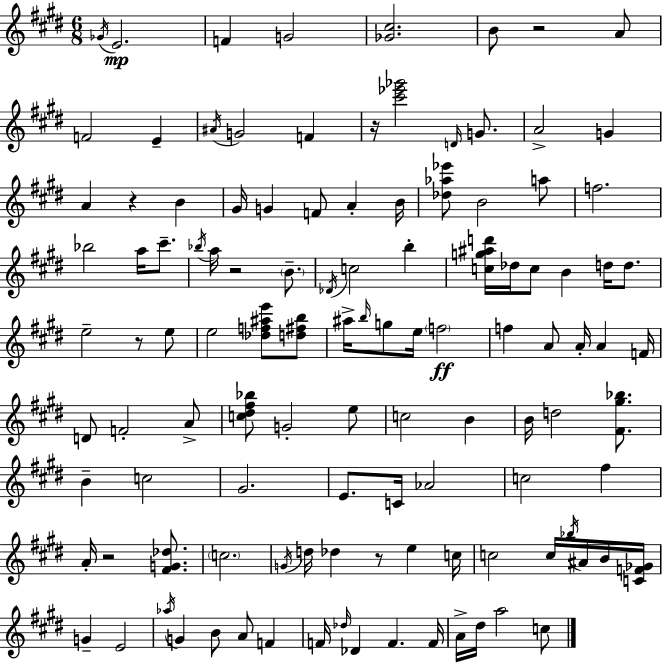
X:1
T:
M:6/8
L:1/8
K:E
{/_G/2} !mp!E6 | =F2 =G4 | [_Gc]6 | B z4 A |
=F4 !tenuto!E2 | {/^A/2} =G4 =F2 | z/2 [c'_e'_g']4 {=D/2} =G3/2 | !accent!A4 =G2 |
A2 z2 B2 | G/2 =G2 =F .A2 B/2 | [_d_a_e'] B4 =a | =f6 |
_b4 a/2 !tenuto!c'3/2 | {/_b/2} a/2 z4 !tenuto!=B3/2 | {/_D/2} =c4 .b2 | [=c=g^a=d']/2 _d/2 =c B2 =d/2 =d3/2 |
!tenuto!e4 z e | e4 [_d=f^ae'] [=d^fb] | !accent!^a/2 {b/2} =g e/2 !ff!=f4 | =f2 A .A/2 A2 =F/2 |
=D .=F4 !accent!A | [=cdf_b] .=G4 e | =c4 B2 | B/2 =d4 [Fg_b]3/2 |
!tenuto!B2 =c4 | G6 | E3/2 =C/2 _A4 | =c4 f2 |
.A/2 z4 [F=G_d]3/2 | =c6 | {/=G/2} =d/2 _d2 z e2 =c/2 | =c4 =c/2 {/_b/2} ^A/2 =B/2 [=C=F_G]/2 |
!tenuto!=G2 E4 | {/_a/2} =G2 B =A =F2 | =F/2 {_d/2} _D2 =F3 =F/2 | !accent!A/2 d/2 a4 =c |]